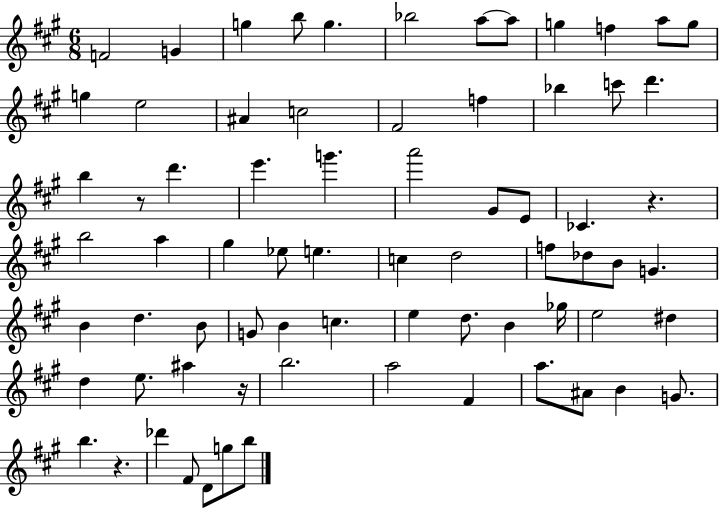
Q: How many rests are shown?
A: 4